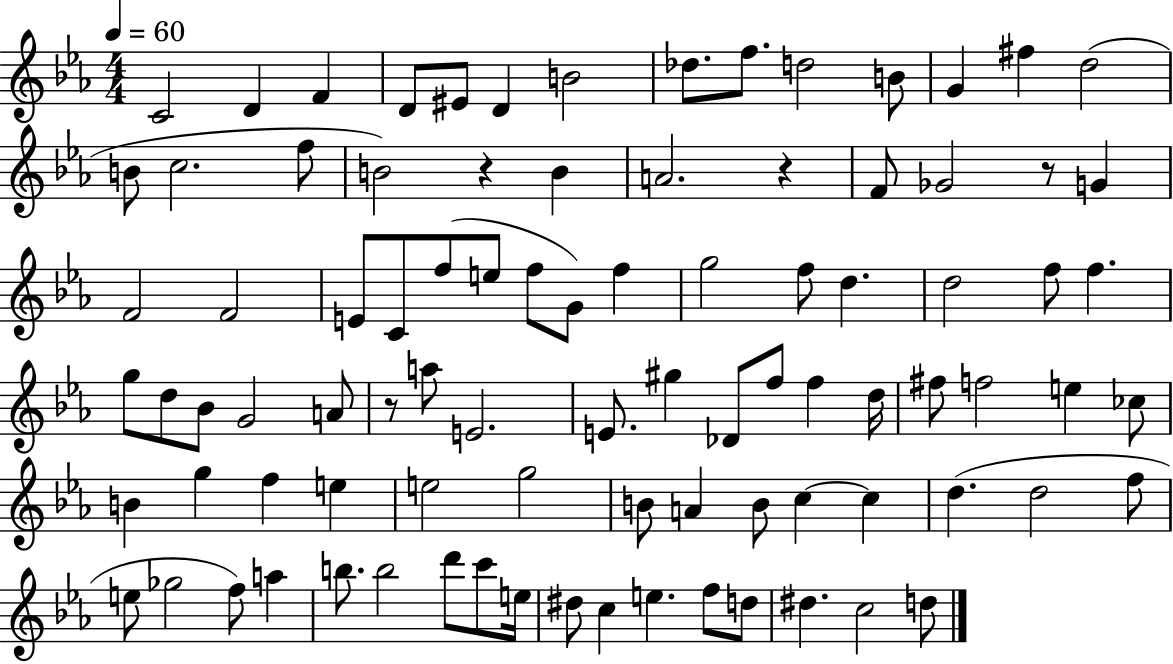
{
  \clef treble
  \numericTimeSignature
  \time 4/4
  \key ees \major
  \tempo 4 = 60
  c'2 d'4 f'4 | d'8 eis'8 d'4 b'2 | des''8. f''8. d''2 b'8 | g'4 fis''4 d''2( | \break b'8 c''2. f''8 | b'2) r4 b'4 | a'2. r4 | f'8 ges'2 r8 g'4 | \break f'2 f'2 | e'8 c'8 f''8( e''8 f''8 g'8) f''4 | g''2 f''8 d''4. | d''2 f''8 f''4. | \break g''8 d''8 bes'8 g'2 a'8 | r8 a''8 e'2. | e'8. gis''4 des'8 f''8 f''4 d''16 | fis''8 f''2 e''4 ces''8 | \break b'4 g''4 f''4 e''4 | e''2 g''2 | b'8 a'4 b'8 c''4~ c''4 | d''4.( d''2 f''8 | \break e''8 ges''2 f''8) a''4 | b''8. b''2 d'''8 c'''8 e''16 | dis''8 c''4 e''4. f''8 d''8 | dis''4. c''2 d''8 | \break \bar "|."
}